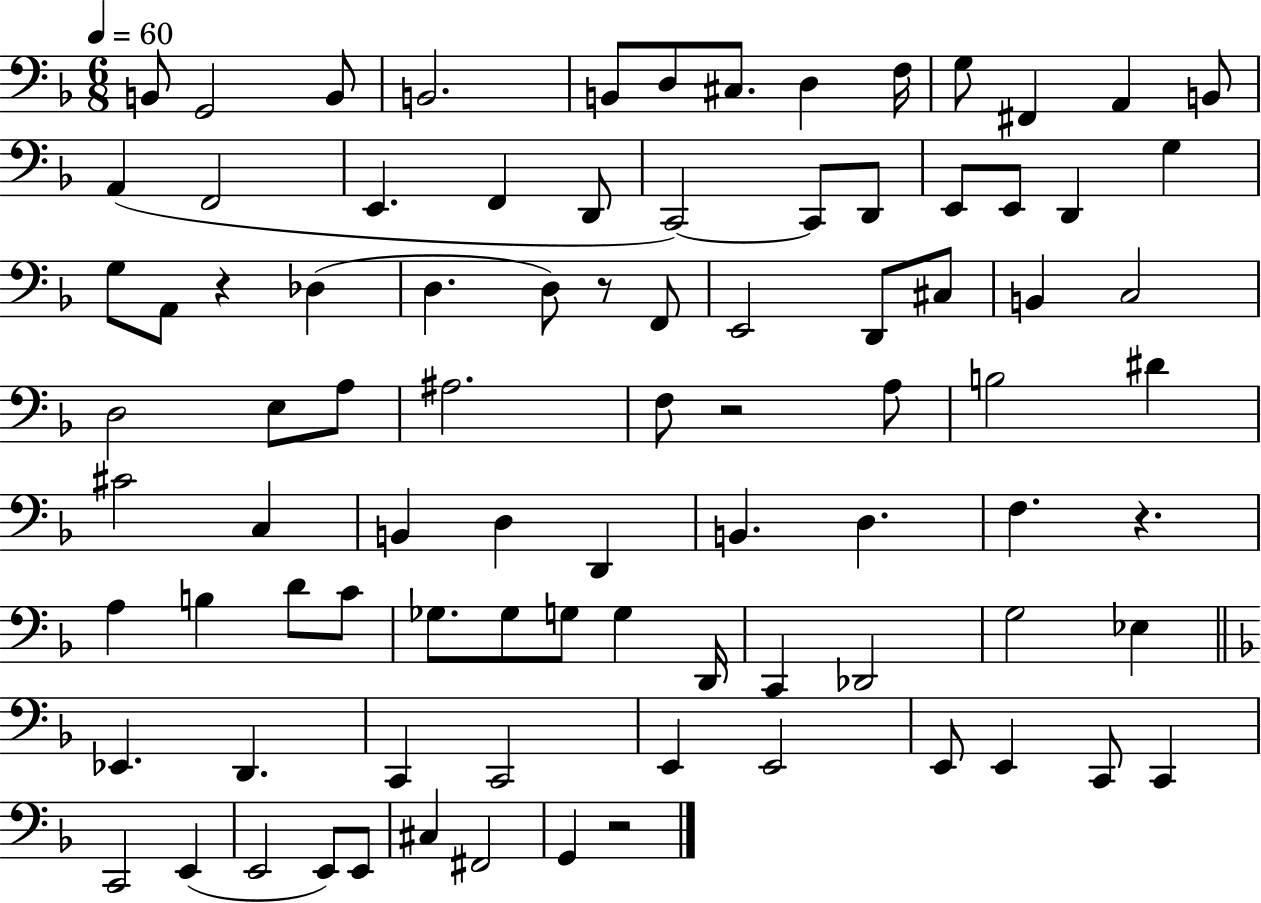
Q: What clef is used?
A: bass